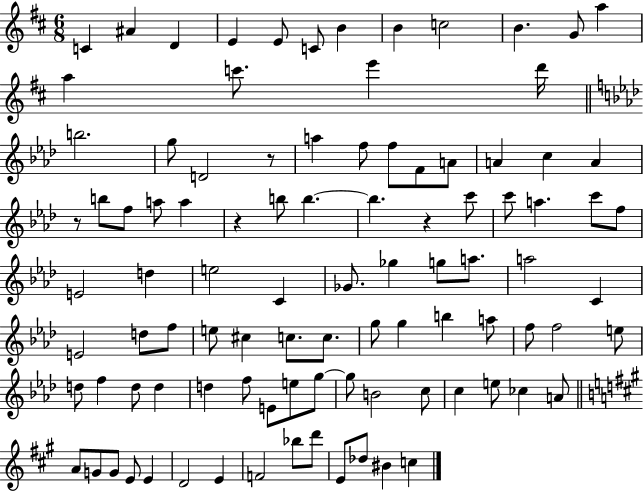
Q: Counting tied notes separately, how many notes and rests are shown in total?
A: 97